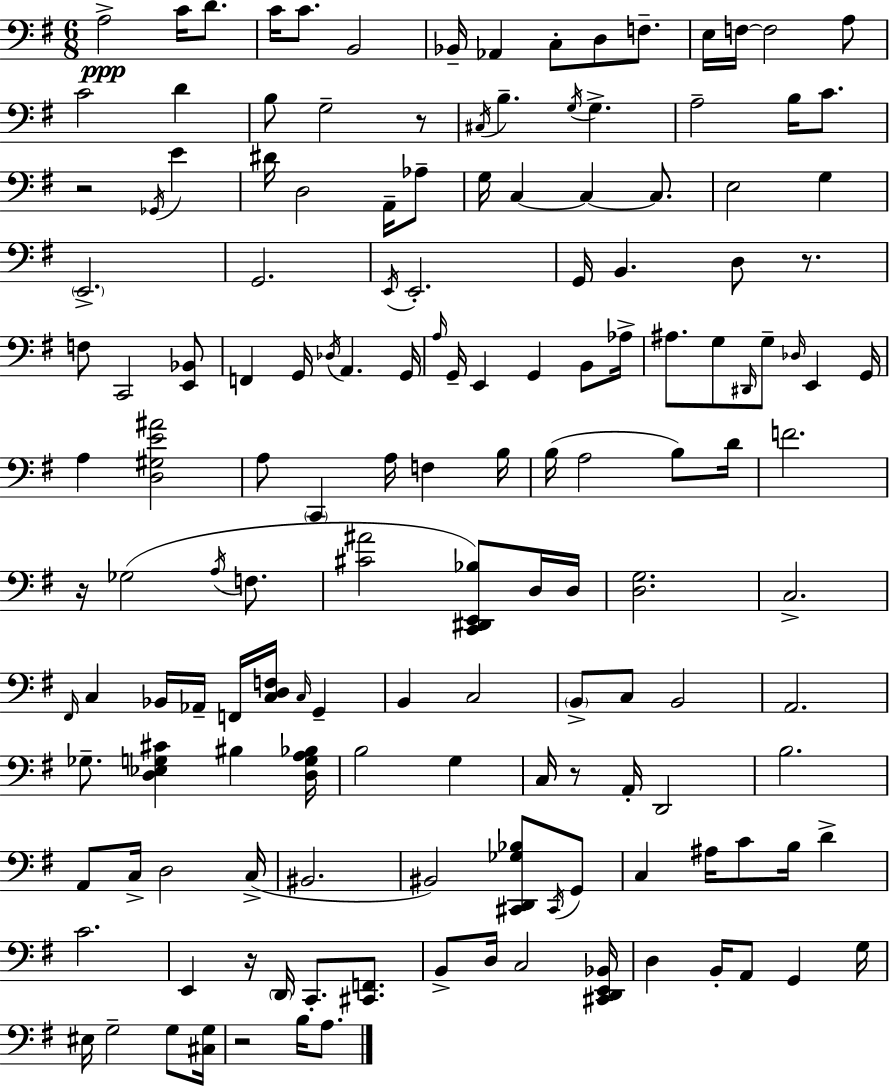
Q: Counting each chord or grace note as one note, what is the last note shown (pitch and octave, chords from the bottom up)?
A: A3